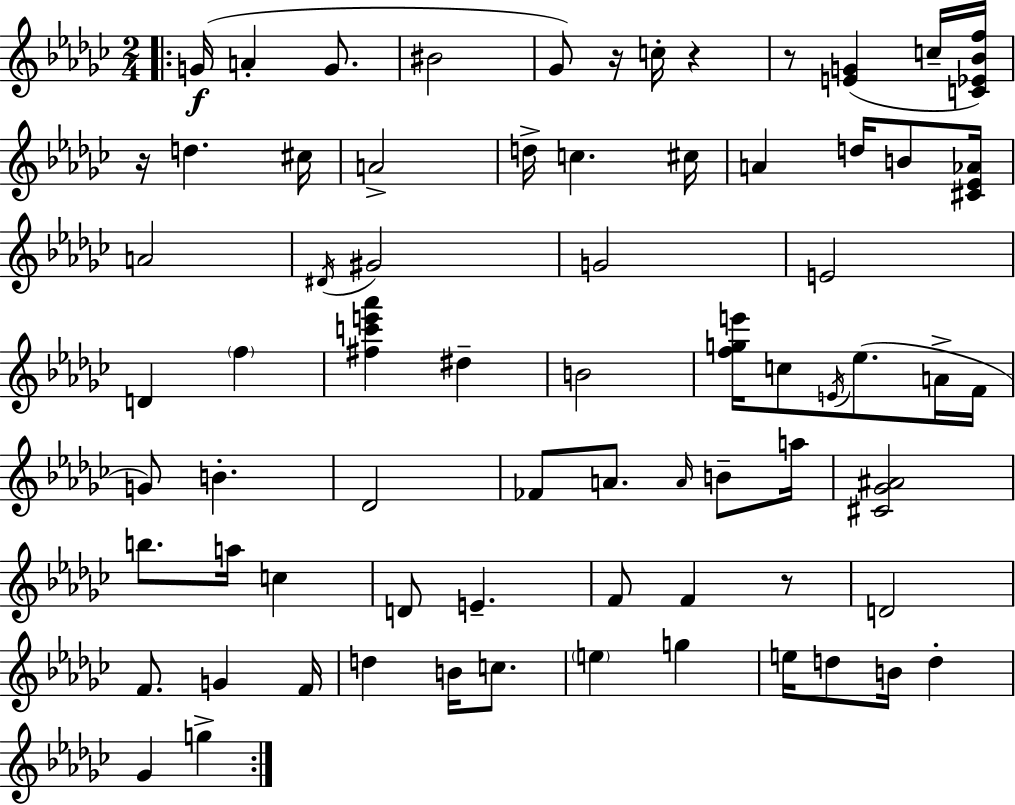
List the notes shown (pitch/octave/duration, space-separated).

G4/s A4/q G4/e. B#4/h Gb4/e R/s C5/s R/q R/e [E4,G4]/q C5/s [C4,Eb4,Bb4,F5]/s R/s D5/q. C#5/s A4/h D5/s C5/q. C#5/s A4/q D5/s B4/e [C#4,Eb4,Ab4]/s A4/h {D#4/s} G#4/h G4/h E4/h D4/q F5/q [F#5,C6,E6,Ab6]/q D#5/q B4/h [F5,G5,E6]/s C5/e {E4/s} Eb5/e. A4/s F4/s G4/e B4/q. Db4/h Fb4/e A4/e. {A4/s} B4/e A5/s [C#4,Gb4,A#4]/h B5/e. A5/s C5/q D4/e E4/q. F4/e F4/q R/e D4/h F4/e. G4/q F4/s D5/q B4/s C5/e. E5/q G5/q E5/s D5/e B4/s D5/q Gb4/q G5/q